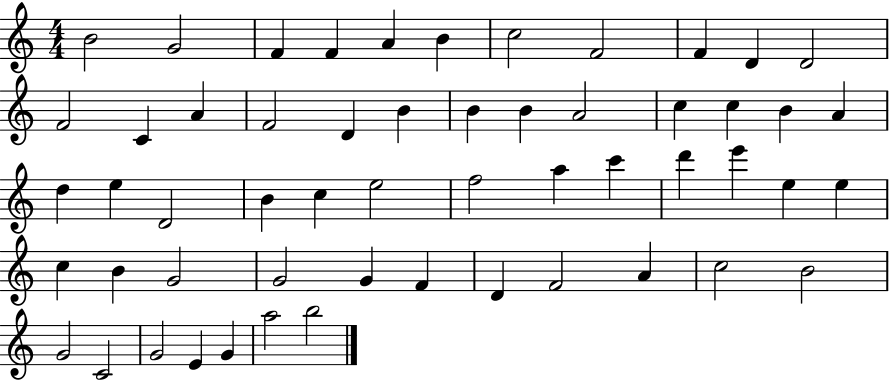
B4/h G4/h F4/q F4/q A4/q B4/q C5/h F4/h F4/q D4/q D4/h F4/h C4/q A4/q F4/h D4/q B4/q B4/q B4/q A4/h C5/q C5/q B4/q A4/q D5/q E5/q D4/h B4/q C5/q E5/h F5/h A5/q C6/q D6/q E6/q E5/q E5/q C5/q B4/q G4/h G4/h G4/q F4/q D4/q F4/h A4/q C5/h B4/h G4/h C4/h G4/h E4/q G4/q A5/h B5/h